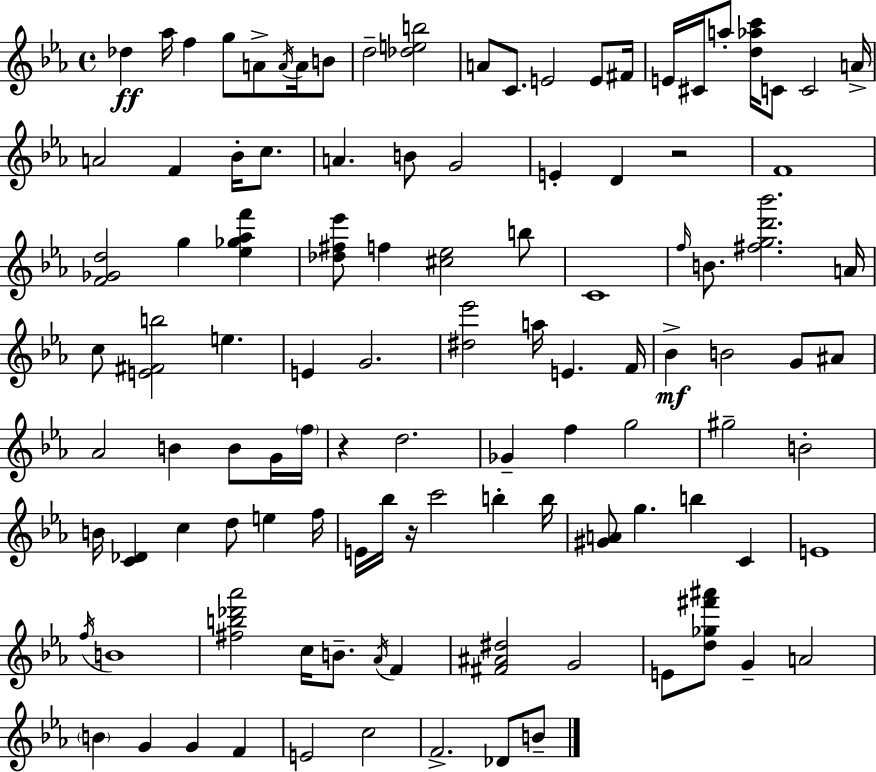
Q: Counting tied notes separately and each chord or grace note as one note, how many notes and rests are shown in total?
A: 109